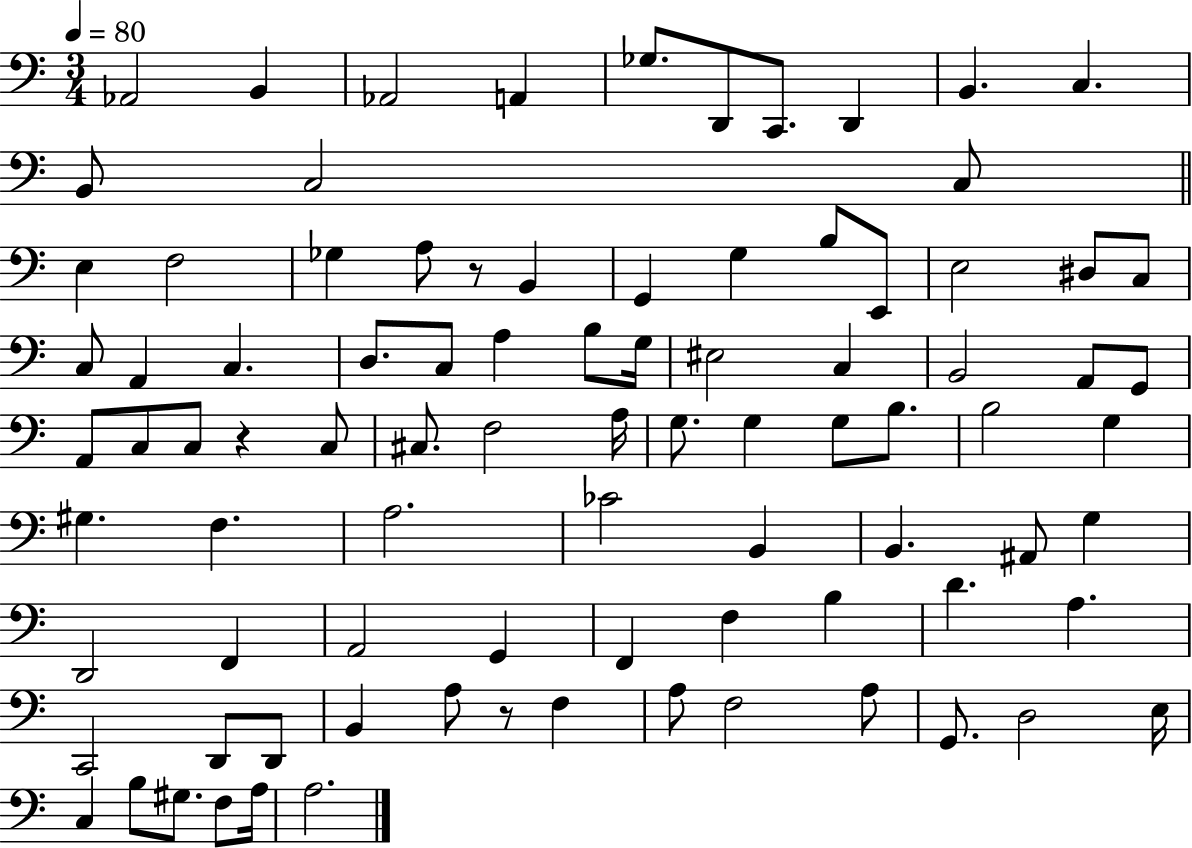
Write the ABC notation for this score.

X:1
T:
M:3/4
L:1/8
Q:1/4=80
K:C clef=bass
_A,,4 B,,2 | _A,,4 =A,,2 | _G,3/2 D,, C,,3/2 D,,2 | B,,3 C,3 |
B,, C,4 C, ||
K:C clef=bass
E,2 F,4 | _G,2 A, z B,,2 | G,,2 G,2 B, E,, | E,4 ^D, C, |
C, A,,2 C,3 | D,3/2 C, A,2 B, G,/2 | ^E,4 C,2 | B,,4 A,, G,, |
A,, C, C, z2 C, | ^C,3/2 F,4 A,/2 | G,3/2 G,2 G, B,3/2 | B,4 G,2 |
^G,3 F,3 | A,6 | _C4 B,,2 | B,,3 ^A,, G,2 |
D,,4 F,,2 | A,,4 G,,2 | F,,2 F,2 B,2 | D3 A,3 |
C,,4 D,, D,, | B,,2 A, z F,2 | A, F,4 A, | G,,3/2 D,4 E,/2 |
C,2 B, ^G,3/2 F, A,/2 | A,6 |]